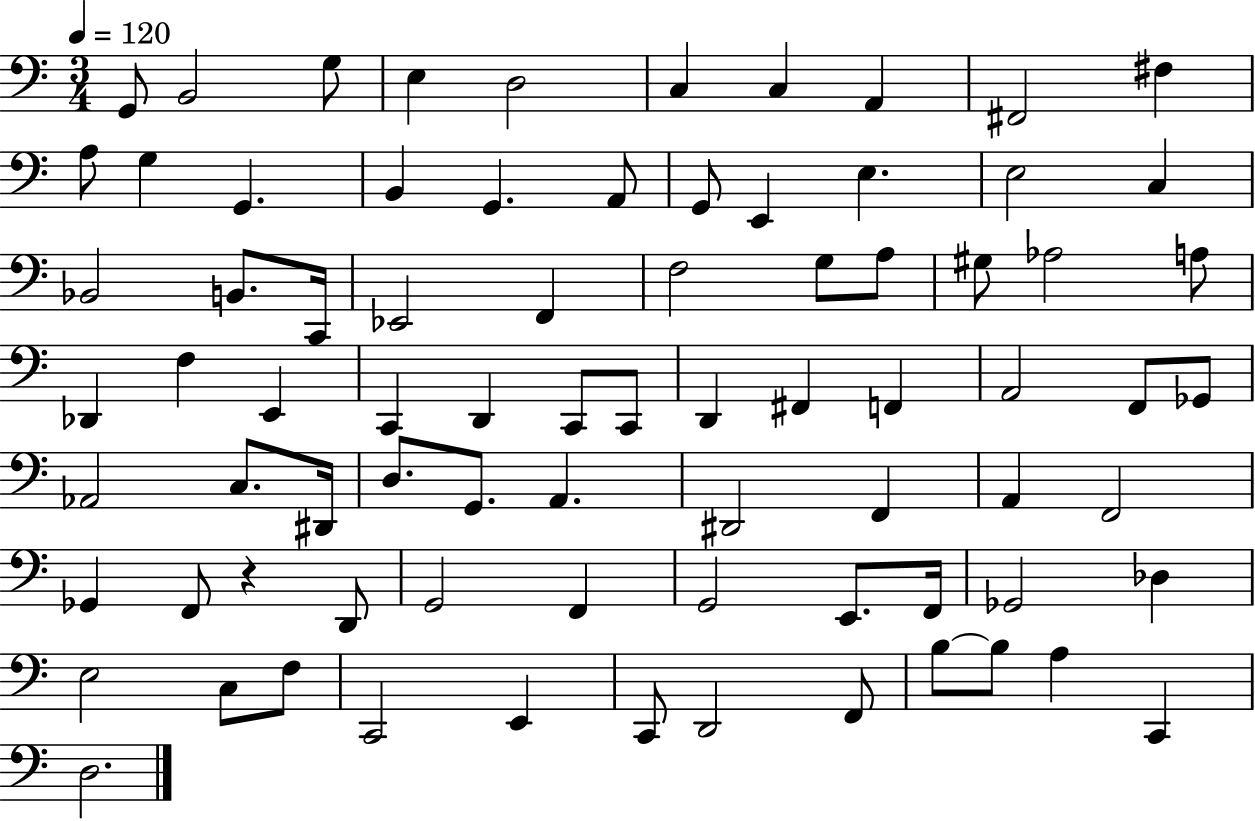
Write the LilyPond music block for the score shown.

{
  \clef bass
  \numericTimeSignature
  \time 3/4
  \key c \major
  \tempo 4 = 120
  g,8 b,2 g8 | e4 d2 | c4 c4 a,4 | fis,2 fis4 | \break a8 g4 g,4. | b,4 g,4. a,8 | g,8 e,4 e4. | e2 c4 | \break bes,2 b,8. c,16 | ees,2 f,4 | f2 g8 a8 | gis8 aes2 a8 | \break des,4 f4 e,4 | c,4 d,4 c,8 c,8 | d,4 fis,4 f,4 | a,2 f,8 ges,8 | \break aes,2 c8. dis,16 | d8. g,8. a,4. | dis,2 f,4 | a,4 f,2 | \break ges,4 f,8 r4 d,8 | g,2 f,4 | g,2 e,8. f,16 | ges,2 des4 | \break e2 c8 f8 | c,2 e,4 | c,8 d,2 f,8 | b8~ b8 a4 c,4 | \break d2. | \bar "|."
}